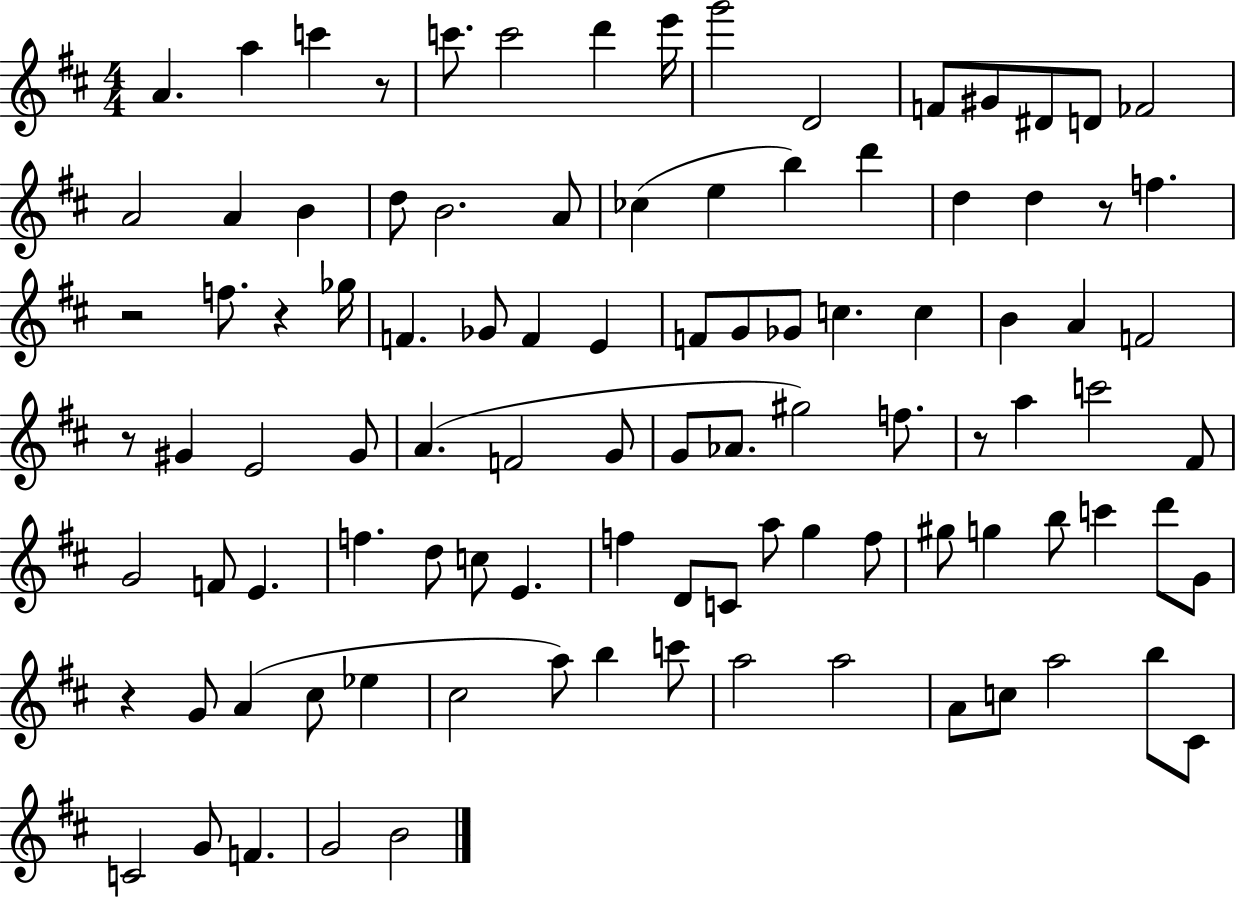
A4/q. A5/q C6/q R/e C6/e. C6/h D6/q E6/s G6/h D4/h F4/e G#4/e D#4/e D4/e Fb4/h A4/h A4/q B4/q D5/e B4/h. A4/e Cb5/q E5/q B5/q D6/q D5/q D5/q R/e F5/q. R/h F5/e. R/q Gb5/s F4/q. Gb4/e F4/q E4/q F4/e G4/e Gb4/e C5/q. C5/q B4/q A4/q F4/h R/e G#4/q E4/h G#4/e A4/q. F4/h G4/e G4/e Ab4/e. G#5/h F5/e. R/e A5/q C6/h F#4/e G4/h F4/e E4/q. F5/q. D5/e C5/e E4/q. F5/q D4/e C4/e A5/e G5/q F5/e G#5/e G5/q B5/e C6/q D6/e G4/e R/q G4/e A4/q C#5/e Eb5/q C#5/h A5/e B5/q C6/e A5/h A5/h A4/e C5/e A5/h B5/e C#4/e C4/h G4/e F4/q. G4/h B4/h